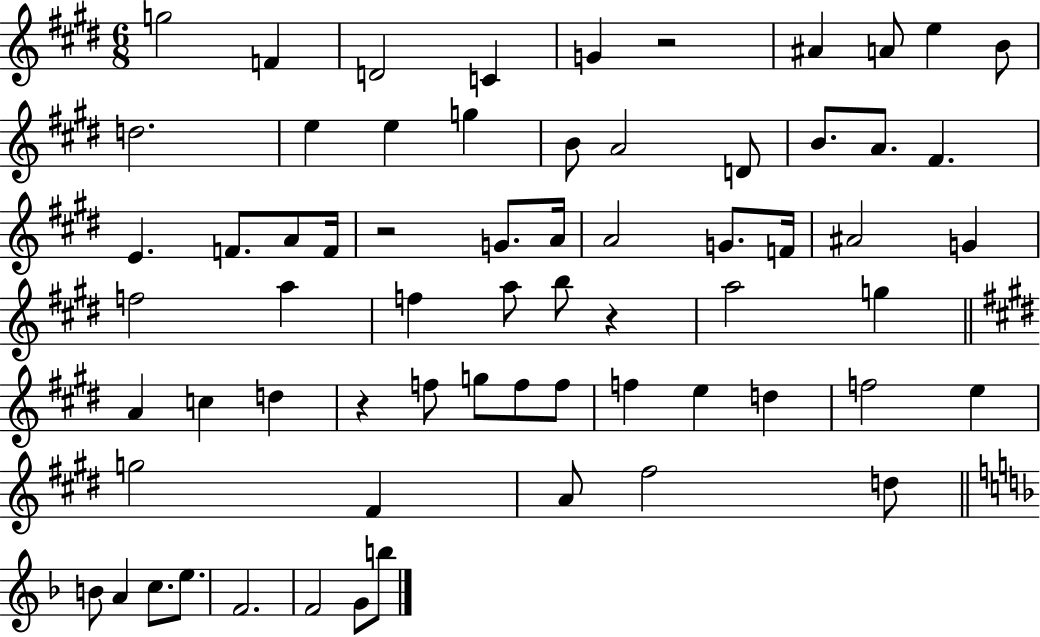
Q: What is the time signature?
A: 6/8